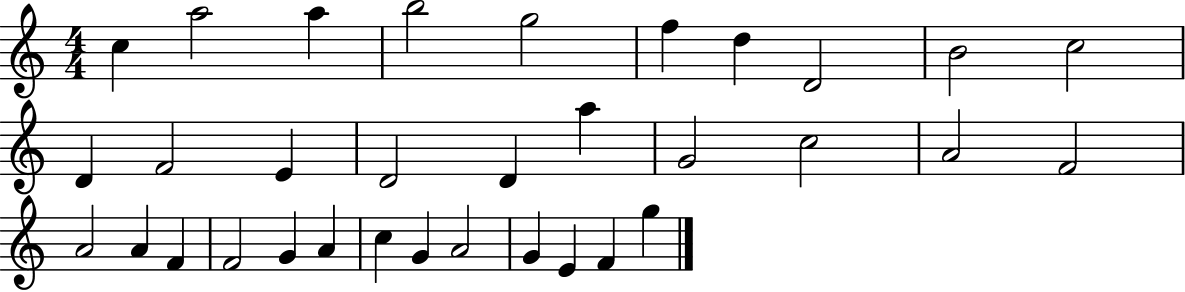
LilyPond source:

{
  \clef treble
  \numericTimeSignature
  \time 4/4
  \key c \major
  c''4 a''2 a''4 | b''2 g''2 | f''4 d''4 d'2 | b'2 c''2 | \break d'4 f'2 e'4 | d'2 d'4 a''4 | g'2 c''2 | a'2 f'2 | \break a'2 a'4 f'4 | f'2 g'4 a'4 | c''4 g'4 a'2 | g'4 e'4 f'4 g''4 | \break \bar "|."
}